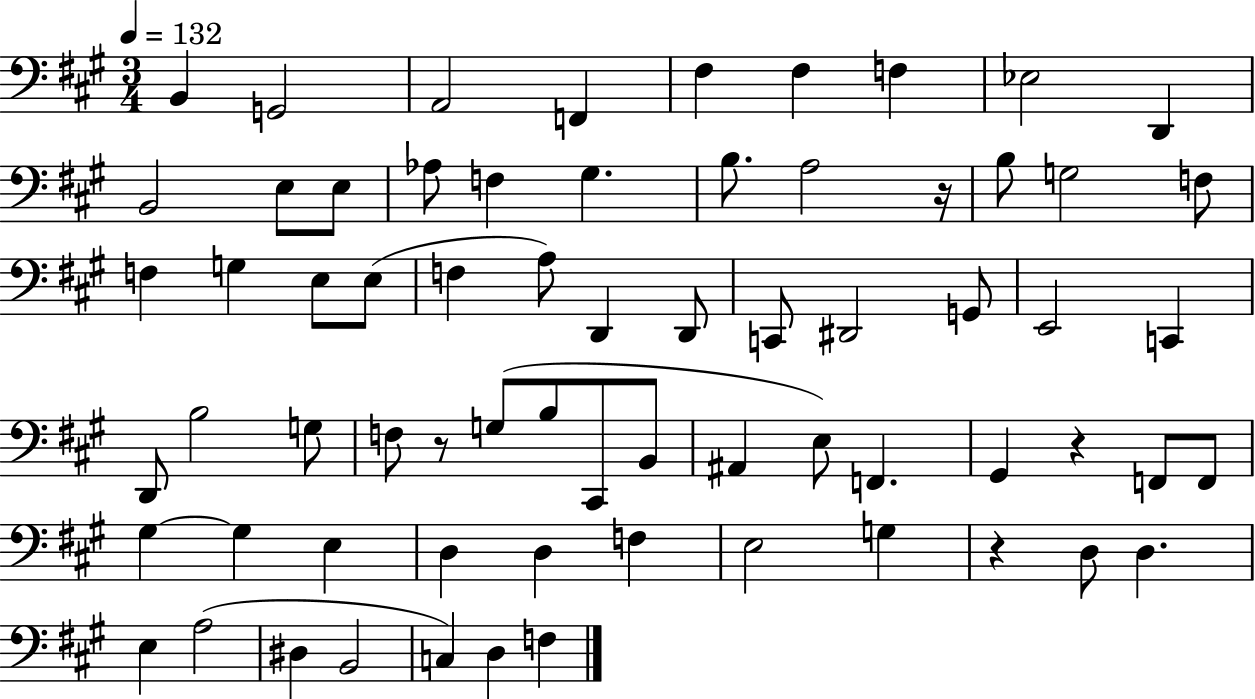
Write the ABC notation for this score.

X:1
T:
M:3/4
L:1/8
Q:1/4=132
K:A clef=bass
B,,2 =G,,4 | A,,4 =F,,2 | F,2 F,2 =F,2 | _E,4 D,,2 |
B,,4 E, E, | _A, =F,2 G,3 | B,3/2 A,4 z/2 | B, =G,4 =F, |
=F,2 =G,2 E, (E, | =F,2 A,) D,,2 D,, | =C,, ^D,,4 =G,, | E,,4 =C,,2 |
D,, B,4 =G, | =F, z (=G, B, C,, B,, | ^A,,2 E,) =F,,3 | G,,2 z2 =F,, =F,, |
G,2- G,2 E,2 | D,2 D,2 =F,2 | E,4 =G,2 | z2 D, D,3 |
E,2 (A,4 | ^D,2 B,,4 | =C,2) D,2 =F,2 |]